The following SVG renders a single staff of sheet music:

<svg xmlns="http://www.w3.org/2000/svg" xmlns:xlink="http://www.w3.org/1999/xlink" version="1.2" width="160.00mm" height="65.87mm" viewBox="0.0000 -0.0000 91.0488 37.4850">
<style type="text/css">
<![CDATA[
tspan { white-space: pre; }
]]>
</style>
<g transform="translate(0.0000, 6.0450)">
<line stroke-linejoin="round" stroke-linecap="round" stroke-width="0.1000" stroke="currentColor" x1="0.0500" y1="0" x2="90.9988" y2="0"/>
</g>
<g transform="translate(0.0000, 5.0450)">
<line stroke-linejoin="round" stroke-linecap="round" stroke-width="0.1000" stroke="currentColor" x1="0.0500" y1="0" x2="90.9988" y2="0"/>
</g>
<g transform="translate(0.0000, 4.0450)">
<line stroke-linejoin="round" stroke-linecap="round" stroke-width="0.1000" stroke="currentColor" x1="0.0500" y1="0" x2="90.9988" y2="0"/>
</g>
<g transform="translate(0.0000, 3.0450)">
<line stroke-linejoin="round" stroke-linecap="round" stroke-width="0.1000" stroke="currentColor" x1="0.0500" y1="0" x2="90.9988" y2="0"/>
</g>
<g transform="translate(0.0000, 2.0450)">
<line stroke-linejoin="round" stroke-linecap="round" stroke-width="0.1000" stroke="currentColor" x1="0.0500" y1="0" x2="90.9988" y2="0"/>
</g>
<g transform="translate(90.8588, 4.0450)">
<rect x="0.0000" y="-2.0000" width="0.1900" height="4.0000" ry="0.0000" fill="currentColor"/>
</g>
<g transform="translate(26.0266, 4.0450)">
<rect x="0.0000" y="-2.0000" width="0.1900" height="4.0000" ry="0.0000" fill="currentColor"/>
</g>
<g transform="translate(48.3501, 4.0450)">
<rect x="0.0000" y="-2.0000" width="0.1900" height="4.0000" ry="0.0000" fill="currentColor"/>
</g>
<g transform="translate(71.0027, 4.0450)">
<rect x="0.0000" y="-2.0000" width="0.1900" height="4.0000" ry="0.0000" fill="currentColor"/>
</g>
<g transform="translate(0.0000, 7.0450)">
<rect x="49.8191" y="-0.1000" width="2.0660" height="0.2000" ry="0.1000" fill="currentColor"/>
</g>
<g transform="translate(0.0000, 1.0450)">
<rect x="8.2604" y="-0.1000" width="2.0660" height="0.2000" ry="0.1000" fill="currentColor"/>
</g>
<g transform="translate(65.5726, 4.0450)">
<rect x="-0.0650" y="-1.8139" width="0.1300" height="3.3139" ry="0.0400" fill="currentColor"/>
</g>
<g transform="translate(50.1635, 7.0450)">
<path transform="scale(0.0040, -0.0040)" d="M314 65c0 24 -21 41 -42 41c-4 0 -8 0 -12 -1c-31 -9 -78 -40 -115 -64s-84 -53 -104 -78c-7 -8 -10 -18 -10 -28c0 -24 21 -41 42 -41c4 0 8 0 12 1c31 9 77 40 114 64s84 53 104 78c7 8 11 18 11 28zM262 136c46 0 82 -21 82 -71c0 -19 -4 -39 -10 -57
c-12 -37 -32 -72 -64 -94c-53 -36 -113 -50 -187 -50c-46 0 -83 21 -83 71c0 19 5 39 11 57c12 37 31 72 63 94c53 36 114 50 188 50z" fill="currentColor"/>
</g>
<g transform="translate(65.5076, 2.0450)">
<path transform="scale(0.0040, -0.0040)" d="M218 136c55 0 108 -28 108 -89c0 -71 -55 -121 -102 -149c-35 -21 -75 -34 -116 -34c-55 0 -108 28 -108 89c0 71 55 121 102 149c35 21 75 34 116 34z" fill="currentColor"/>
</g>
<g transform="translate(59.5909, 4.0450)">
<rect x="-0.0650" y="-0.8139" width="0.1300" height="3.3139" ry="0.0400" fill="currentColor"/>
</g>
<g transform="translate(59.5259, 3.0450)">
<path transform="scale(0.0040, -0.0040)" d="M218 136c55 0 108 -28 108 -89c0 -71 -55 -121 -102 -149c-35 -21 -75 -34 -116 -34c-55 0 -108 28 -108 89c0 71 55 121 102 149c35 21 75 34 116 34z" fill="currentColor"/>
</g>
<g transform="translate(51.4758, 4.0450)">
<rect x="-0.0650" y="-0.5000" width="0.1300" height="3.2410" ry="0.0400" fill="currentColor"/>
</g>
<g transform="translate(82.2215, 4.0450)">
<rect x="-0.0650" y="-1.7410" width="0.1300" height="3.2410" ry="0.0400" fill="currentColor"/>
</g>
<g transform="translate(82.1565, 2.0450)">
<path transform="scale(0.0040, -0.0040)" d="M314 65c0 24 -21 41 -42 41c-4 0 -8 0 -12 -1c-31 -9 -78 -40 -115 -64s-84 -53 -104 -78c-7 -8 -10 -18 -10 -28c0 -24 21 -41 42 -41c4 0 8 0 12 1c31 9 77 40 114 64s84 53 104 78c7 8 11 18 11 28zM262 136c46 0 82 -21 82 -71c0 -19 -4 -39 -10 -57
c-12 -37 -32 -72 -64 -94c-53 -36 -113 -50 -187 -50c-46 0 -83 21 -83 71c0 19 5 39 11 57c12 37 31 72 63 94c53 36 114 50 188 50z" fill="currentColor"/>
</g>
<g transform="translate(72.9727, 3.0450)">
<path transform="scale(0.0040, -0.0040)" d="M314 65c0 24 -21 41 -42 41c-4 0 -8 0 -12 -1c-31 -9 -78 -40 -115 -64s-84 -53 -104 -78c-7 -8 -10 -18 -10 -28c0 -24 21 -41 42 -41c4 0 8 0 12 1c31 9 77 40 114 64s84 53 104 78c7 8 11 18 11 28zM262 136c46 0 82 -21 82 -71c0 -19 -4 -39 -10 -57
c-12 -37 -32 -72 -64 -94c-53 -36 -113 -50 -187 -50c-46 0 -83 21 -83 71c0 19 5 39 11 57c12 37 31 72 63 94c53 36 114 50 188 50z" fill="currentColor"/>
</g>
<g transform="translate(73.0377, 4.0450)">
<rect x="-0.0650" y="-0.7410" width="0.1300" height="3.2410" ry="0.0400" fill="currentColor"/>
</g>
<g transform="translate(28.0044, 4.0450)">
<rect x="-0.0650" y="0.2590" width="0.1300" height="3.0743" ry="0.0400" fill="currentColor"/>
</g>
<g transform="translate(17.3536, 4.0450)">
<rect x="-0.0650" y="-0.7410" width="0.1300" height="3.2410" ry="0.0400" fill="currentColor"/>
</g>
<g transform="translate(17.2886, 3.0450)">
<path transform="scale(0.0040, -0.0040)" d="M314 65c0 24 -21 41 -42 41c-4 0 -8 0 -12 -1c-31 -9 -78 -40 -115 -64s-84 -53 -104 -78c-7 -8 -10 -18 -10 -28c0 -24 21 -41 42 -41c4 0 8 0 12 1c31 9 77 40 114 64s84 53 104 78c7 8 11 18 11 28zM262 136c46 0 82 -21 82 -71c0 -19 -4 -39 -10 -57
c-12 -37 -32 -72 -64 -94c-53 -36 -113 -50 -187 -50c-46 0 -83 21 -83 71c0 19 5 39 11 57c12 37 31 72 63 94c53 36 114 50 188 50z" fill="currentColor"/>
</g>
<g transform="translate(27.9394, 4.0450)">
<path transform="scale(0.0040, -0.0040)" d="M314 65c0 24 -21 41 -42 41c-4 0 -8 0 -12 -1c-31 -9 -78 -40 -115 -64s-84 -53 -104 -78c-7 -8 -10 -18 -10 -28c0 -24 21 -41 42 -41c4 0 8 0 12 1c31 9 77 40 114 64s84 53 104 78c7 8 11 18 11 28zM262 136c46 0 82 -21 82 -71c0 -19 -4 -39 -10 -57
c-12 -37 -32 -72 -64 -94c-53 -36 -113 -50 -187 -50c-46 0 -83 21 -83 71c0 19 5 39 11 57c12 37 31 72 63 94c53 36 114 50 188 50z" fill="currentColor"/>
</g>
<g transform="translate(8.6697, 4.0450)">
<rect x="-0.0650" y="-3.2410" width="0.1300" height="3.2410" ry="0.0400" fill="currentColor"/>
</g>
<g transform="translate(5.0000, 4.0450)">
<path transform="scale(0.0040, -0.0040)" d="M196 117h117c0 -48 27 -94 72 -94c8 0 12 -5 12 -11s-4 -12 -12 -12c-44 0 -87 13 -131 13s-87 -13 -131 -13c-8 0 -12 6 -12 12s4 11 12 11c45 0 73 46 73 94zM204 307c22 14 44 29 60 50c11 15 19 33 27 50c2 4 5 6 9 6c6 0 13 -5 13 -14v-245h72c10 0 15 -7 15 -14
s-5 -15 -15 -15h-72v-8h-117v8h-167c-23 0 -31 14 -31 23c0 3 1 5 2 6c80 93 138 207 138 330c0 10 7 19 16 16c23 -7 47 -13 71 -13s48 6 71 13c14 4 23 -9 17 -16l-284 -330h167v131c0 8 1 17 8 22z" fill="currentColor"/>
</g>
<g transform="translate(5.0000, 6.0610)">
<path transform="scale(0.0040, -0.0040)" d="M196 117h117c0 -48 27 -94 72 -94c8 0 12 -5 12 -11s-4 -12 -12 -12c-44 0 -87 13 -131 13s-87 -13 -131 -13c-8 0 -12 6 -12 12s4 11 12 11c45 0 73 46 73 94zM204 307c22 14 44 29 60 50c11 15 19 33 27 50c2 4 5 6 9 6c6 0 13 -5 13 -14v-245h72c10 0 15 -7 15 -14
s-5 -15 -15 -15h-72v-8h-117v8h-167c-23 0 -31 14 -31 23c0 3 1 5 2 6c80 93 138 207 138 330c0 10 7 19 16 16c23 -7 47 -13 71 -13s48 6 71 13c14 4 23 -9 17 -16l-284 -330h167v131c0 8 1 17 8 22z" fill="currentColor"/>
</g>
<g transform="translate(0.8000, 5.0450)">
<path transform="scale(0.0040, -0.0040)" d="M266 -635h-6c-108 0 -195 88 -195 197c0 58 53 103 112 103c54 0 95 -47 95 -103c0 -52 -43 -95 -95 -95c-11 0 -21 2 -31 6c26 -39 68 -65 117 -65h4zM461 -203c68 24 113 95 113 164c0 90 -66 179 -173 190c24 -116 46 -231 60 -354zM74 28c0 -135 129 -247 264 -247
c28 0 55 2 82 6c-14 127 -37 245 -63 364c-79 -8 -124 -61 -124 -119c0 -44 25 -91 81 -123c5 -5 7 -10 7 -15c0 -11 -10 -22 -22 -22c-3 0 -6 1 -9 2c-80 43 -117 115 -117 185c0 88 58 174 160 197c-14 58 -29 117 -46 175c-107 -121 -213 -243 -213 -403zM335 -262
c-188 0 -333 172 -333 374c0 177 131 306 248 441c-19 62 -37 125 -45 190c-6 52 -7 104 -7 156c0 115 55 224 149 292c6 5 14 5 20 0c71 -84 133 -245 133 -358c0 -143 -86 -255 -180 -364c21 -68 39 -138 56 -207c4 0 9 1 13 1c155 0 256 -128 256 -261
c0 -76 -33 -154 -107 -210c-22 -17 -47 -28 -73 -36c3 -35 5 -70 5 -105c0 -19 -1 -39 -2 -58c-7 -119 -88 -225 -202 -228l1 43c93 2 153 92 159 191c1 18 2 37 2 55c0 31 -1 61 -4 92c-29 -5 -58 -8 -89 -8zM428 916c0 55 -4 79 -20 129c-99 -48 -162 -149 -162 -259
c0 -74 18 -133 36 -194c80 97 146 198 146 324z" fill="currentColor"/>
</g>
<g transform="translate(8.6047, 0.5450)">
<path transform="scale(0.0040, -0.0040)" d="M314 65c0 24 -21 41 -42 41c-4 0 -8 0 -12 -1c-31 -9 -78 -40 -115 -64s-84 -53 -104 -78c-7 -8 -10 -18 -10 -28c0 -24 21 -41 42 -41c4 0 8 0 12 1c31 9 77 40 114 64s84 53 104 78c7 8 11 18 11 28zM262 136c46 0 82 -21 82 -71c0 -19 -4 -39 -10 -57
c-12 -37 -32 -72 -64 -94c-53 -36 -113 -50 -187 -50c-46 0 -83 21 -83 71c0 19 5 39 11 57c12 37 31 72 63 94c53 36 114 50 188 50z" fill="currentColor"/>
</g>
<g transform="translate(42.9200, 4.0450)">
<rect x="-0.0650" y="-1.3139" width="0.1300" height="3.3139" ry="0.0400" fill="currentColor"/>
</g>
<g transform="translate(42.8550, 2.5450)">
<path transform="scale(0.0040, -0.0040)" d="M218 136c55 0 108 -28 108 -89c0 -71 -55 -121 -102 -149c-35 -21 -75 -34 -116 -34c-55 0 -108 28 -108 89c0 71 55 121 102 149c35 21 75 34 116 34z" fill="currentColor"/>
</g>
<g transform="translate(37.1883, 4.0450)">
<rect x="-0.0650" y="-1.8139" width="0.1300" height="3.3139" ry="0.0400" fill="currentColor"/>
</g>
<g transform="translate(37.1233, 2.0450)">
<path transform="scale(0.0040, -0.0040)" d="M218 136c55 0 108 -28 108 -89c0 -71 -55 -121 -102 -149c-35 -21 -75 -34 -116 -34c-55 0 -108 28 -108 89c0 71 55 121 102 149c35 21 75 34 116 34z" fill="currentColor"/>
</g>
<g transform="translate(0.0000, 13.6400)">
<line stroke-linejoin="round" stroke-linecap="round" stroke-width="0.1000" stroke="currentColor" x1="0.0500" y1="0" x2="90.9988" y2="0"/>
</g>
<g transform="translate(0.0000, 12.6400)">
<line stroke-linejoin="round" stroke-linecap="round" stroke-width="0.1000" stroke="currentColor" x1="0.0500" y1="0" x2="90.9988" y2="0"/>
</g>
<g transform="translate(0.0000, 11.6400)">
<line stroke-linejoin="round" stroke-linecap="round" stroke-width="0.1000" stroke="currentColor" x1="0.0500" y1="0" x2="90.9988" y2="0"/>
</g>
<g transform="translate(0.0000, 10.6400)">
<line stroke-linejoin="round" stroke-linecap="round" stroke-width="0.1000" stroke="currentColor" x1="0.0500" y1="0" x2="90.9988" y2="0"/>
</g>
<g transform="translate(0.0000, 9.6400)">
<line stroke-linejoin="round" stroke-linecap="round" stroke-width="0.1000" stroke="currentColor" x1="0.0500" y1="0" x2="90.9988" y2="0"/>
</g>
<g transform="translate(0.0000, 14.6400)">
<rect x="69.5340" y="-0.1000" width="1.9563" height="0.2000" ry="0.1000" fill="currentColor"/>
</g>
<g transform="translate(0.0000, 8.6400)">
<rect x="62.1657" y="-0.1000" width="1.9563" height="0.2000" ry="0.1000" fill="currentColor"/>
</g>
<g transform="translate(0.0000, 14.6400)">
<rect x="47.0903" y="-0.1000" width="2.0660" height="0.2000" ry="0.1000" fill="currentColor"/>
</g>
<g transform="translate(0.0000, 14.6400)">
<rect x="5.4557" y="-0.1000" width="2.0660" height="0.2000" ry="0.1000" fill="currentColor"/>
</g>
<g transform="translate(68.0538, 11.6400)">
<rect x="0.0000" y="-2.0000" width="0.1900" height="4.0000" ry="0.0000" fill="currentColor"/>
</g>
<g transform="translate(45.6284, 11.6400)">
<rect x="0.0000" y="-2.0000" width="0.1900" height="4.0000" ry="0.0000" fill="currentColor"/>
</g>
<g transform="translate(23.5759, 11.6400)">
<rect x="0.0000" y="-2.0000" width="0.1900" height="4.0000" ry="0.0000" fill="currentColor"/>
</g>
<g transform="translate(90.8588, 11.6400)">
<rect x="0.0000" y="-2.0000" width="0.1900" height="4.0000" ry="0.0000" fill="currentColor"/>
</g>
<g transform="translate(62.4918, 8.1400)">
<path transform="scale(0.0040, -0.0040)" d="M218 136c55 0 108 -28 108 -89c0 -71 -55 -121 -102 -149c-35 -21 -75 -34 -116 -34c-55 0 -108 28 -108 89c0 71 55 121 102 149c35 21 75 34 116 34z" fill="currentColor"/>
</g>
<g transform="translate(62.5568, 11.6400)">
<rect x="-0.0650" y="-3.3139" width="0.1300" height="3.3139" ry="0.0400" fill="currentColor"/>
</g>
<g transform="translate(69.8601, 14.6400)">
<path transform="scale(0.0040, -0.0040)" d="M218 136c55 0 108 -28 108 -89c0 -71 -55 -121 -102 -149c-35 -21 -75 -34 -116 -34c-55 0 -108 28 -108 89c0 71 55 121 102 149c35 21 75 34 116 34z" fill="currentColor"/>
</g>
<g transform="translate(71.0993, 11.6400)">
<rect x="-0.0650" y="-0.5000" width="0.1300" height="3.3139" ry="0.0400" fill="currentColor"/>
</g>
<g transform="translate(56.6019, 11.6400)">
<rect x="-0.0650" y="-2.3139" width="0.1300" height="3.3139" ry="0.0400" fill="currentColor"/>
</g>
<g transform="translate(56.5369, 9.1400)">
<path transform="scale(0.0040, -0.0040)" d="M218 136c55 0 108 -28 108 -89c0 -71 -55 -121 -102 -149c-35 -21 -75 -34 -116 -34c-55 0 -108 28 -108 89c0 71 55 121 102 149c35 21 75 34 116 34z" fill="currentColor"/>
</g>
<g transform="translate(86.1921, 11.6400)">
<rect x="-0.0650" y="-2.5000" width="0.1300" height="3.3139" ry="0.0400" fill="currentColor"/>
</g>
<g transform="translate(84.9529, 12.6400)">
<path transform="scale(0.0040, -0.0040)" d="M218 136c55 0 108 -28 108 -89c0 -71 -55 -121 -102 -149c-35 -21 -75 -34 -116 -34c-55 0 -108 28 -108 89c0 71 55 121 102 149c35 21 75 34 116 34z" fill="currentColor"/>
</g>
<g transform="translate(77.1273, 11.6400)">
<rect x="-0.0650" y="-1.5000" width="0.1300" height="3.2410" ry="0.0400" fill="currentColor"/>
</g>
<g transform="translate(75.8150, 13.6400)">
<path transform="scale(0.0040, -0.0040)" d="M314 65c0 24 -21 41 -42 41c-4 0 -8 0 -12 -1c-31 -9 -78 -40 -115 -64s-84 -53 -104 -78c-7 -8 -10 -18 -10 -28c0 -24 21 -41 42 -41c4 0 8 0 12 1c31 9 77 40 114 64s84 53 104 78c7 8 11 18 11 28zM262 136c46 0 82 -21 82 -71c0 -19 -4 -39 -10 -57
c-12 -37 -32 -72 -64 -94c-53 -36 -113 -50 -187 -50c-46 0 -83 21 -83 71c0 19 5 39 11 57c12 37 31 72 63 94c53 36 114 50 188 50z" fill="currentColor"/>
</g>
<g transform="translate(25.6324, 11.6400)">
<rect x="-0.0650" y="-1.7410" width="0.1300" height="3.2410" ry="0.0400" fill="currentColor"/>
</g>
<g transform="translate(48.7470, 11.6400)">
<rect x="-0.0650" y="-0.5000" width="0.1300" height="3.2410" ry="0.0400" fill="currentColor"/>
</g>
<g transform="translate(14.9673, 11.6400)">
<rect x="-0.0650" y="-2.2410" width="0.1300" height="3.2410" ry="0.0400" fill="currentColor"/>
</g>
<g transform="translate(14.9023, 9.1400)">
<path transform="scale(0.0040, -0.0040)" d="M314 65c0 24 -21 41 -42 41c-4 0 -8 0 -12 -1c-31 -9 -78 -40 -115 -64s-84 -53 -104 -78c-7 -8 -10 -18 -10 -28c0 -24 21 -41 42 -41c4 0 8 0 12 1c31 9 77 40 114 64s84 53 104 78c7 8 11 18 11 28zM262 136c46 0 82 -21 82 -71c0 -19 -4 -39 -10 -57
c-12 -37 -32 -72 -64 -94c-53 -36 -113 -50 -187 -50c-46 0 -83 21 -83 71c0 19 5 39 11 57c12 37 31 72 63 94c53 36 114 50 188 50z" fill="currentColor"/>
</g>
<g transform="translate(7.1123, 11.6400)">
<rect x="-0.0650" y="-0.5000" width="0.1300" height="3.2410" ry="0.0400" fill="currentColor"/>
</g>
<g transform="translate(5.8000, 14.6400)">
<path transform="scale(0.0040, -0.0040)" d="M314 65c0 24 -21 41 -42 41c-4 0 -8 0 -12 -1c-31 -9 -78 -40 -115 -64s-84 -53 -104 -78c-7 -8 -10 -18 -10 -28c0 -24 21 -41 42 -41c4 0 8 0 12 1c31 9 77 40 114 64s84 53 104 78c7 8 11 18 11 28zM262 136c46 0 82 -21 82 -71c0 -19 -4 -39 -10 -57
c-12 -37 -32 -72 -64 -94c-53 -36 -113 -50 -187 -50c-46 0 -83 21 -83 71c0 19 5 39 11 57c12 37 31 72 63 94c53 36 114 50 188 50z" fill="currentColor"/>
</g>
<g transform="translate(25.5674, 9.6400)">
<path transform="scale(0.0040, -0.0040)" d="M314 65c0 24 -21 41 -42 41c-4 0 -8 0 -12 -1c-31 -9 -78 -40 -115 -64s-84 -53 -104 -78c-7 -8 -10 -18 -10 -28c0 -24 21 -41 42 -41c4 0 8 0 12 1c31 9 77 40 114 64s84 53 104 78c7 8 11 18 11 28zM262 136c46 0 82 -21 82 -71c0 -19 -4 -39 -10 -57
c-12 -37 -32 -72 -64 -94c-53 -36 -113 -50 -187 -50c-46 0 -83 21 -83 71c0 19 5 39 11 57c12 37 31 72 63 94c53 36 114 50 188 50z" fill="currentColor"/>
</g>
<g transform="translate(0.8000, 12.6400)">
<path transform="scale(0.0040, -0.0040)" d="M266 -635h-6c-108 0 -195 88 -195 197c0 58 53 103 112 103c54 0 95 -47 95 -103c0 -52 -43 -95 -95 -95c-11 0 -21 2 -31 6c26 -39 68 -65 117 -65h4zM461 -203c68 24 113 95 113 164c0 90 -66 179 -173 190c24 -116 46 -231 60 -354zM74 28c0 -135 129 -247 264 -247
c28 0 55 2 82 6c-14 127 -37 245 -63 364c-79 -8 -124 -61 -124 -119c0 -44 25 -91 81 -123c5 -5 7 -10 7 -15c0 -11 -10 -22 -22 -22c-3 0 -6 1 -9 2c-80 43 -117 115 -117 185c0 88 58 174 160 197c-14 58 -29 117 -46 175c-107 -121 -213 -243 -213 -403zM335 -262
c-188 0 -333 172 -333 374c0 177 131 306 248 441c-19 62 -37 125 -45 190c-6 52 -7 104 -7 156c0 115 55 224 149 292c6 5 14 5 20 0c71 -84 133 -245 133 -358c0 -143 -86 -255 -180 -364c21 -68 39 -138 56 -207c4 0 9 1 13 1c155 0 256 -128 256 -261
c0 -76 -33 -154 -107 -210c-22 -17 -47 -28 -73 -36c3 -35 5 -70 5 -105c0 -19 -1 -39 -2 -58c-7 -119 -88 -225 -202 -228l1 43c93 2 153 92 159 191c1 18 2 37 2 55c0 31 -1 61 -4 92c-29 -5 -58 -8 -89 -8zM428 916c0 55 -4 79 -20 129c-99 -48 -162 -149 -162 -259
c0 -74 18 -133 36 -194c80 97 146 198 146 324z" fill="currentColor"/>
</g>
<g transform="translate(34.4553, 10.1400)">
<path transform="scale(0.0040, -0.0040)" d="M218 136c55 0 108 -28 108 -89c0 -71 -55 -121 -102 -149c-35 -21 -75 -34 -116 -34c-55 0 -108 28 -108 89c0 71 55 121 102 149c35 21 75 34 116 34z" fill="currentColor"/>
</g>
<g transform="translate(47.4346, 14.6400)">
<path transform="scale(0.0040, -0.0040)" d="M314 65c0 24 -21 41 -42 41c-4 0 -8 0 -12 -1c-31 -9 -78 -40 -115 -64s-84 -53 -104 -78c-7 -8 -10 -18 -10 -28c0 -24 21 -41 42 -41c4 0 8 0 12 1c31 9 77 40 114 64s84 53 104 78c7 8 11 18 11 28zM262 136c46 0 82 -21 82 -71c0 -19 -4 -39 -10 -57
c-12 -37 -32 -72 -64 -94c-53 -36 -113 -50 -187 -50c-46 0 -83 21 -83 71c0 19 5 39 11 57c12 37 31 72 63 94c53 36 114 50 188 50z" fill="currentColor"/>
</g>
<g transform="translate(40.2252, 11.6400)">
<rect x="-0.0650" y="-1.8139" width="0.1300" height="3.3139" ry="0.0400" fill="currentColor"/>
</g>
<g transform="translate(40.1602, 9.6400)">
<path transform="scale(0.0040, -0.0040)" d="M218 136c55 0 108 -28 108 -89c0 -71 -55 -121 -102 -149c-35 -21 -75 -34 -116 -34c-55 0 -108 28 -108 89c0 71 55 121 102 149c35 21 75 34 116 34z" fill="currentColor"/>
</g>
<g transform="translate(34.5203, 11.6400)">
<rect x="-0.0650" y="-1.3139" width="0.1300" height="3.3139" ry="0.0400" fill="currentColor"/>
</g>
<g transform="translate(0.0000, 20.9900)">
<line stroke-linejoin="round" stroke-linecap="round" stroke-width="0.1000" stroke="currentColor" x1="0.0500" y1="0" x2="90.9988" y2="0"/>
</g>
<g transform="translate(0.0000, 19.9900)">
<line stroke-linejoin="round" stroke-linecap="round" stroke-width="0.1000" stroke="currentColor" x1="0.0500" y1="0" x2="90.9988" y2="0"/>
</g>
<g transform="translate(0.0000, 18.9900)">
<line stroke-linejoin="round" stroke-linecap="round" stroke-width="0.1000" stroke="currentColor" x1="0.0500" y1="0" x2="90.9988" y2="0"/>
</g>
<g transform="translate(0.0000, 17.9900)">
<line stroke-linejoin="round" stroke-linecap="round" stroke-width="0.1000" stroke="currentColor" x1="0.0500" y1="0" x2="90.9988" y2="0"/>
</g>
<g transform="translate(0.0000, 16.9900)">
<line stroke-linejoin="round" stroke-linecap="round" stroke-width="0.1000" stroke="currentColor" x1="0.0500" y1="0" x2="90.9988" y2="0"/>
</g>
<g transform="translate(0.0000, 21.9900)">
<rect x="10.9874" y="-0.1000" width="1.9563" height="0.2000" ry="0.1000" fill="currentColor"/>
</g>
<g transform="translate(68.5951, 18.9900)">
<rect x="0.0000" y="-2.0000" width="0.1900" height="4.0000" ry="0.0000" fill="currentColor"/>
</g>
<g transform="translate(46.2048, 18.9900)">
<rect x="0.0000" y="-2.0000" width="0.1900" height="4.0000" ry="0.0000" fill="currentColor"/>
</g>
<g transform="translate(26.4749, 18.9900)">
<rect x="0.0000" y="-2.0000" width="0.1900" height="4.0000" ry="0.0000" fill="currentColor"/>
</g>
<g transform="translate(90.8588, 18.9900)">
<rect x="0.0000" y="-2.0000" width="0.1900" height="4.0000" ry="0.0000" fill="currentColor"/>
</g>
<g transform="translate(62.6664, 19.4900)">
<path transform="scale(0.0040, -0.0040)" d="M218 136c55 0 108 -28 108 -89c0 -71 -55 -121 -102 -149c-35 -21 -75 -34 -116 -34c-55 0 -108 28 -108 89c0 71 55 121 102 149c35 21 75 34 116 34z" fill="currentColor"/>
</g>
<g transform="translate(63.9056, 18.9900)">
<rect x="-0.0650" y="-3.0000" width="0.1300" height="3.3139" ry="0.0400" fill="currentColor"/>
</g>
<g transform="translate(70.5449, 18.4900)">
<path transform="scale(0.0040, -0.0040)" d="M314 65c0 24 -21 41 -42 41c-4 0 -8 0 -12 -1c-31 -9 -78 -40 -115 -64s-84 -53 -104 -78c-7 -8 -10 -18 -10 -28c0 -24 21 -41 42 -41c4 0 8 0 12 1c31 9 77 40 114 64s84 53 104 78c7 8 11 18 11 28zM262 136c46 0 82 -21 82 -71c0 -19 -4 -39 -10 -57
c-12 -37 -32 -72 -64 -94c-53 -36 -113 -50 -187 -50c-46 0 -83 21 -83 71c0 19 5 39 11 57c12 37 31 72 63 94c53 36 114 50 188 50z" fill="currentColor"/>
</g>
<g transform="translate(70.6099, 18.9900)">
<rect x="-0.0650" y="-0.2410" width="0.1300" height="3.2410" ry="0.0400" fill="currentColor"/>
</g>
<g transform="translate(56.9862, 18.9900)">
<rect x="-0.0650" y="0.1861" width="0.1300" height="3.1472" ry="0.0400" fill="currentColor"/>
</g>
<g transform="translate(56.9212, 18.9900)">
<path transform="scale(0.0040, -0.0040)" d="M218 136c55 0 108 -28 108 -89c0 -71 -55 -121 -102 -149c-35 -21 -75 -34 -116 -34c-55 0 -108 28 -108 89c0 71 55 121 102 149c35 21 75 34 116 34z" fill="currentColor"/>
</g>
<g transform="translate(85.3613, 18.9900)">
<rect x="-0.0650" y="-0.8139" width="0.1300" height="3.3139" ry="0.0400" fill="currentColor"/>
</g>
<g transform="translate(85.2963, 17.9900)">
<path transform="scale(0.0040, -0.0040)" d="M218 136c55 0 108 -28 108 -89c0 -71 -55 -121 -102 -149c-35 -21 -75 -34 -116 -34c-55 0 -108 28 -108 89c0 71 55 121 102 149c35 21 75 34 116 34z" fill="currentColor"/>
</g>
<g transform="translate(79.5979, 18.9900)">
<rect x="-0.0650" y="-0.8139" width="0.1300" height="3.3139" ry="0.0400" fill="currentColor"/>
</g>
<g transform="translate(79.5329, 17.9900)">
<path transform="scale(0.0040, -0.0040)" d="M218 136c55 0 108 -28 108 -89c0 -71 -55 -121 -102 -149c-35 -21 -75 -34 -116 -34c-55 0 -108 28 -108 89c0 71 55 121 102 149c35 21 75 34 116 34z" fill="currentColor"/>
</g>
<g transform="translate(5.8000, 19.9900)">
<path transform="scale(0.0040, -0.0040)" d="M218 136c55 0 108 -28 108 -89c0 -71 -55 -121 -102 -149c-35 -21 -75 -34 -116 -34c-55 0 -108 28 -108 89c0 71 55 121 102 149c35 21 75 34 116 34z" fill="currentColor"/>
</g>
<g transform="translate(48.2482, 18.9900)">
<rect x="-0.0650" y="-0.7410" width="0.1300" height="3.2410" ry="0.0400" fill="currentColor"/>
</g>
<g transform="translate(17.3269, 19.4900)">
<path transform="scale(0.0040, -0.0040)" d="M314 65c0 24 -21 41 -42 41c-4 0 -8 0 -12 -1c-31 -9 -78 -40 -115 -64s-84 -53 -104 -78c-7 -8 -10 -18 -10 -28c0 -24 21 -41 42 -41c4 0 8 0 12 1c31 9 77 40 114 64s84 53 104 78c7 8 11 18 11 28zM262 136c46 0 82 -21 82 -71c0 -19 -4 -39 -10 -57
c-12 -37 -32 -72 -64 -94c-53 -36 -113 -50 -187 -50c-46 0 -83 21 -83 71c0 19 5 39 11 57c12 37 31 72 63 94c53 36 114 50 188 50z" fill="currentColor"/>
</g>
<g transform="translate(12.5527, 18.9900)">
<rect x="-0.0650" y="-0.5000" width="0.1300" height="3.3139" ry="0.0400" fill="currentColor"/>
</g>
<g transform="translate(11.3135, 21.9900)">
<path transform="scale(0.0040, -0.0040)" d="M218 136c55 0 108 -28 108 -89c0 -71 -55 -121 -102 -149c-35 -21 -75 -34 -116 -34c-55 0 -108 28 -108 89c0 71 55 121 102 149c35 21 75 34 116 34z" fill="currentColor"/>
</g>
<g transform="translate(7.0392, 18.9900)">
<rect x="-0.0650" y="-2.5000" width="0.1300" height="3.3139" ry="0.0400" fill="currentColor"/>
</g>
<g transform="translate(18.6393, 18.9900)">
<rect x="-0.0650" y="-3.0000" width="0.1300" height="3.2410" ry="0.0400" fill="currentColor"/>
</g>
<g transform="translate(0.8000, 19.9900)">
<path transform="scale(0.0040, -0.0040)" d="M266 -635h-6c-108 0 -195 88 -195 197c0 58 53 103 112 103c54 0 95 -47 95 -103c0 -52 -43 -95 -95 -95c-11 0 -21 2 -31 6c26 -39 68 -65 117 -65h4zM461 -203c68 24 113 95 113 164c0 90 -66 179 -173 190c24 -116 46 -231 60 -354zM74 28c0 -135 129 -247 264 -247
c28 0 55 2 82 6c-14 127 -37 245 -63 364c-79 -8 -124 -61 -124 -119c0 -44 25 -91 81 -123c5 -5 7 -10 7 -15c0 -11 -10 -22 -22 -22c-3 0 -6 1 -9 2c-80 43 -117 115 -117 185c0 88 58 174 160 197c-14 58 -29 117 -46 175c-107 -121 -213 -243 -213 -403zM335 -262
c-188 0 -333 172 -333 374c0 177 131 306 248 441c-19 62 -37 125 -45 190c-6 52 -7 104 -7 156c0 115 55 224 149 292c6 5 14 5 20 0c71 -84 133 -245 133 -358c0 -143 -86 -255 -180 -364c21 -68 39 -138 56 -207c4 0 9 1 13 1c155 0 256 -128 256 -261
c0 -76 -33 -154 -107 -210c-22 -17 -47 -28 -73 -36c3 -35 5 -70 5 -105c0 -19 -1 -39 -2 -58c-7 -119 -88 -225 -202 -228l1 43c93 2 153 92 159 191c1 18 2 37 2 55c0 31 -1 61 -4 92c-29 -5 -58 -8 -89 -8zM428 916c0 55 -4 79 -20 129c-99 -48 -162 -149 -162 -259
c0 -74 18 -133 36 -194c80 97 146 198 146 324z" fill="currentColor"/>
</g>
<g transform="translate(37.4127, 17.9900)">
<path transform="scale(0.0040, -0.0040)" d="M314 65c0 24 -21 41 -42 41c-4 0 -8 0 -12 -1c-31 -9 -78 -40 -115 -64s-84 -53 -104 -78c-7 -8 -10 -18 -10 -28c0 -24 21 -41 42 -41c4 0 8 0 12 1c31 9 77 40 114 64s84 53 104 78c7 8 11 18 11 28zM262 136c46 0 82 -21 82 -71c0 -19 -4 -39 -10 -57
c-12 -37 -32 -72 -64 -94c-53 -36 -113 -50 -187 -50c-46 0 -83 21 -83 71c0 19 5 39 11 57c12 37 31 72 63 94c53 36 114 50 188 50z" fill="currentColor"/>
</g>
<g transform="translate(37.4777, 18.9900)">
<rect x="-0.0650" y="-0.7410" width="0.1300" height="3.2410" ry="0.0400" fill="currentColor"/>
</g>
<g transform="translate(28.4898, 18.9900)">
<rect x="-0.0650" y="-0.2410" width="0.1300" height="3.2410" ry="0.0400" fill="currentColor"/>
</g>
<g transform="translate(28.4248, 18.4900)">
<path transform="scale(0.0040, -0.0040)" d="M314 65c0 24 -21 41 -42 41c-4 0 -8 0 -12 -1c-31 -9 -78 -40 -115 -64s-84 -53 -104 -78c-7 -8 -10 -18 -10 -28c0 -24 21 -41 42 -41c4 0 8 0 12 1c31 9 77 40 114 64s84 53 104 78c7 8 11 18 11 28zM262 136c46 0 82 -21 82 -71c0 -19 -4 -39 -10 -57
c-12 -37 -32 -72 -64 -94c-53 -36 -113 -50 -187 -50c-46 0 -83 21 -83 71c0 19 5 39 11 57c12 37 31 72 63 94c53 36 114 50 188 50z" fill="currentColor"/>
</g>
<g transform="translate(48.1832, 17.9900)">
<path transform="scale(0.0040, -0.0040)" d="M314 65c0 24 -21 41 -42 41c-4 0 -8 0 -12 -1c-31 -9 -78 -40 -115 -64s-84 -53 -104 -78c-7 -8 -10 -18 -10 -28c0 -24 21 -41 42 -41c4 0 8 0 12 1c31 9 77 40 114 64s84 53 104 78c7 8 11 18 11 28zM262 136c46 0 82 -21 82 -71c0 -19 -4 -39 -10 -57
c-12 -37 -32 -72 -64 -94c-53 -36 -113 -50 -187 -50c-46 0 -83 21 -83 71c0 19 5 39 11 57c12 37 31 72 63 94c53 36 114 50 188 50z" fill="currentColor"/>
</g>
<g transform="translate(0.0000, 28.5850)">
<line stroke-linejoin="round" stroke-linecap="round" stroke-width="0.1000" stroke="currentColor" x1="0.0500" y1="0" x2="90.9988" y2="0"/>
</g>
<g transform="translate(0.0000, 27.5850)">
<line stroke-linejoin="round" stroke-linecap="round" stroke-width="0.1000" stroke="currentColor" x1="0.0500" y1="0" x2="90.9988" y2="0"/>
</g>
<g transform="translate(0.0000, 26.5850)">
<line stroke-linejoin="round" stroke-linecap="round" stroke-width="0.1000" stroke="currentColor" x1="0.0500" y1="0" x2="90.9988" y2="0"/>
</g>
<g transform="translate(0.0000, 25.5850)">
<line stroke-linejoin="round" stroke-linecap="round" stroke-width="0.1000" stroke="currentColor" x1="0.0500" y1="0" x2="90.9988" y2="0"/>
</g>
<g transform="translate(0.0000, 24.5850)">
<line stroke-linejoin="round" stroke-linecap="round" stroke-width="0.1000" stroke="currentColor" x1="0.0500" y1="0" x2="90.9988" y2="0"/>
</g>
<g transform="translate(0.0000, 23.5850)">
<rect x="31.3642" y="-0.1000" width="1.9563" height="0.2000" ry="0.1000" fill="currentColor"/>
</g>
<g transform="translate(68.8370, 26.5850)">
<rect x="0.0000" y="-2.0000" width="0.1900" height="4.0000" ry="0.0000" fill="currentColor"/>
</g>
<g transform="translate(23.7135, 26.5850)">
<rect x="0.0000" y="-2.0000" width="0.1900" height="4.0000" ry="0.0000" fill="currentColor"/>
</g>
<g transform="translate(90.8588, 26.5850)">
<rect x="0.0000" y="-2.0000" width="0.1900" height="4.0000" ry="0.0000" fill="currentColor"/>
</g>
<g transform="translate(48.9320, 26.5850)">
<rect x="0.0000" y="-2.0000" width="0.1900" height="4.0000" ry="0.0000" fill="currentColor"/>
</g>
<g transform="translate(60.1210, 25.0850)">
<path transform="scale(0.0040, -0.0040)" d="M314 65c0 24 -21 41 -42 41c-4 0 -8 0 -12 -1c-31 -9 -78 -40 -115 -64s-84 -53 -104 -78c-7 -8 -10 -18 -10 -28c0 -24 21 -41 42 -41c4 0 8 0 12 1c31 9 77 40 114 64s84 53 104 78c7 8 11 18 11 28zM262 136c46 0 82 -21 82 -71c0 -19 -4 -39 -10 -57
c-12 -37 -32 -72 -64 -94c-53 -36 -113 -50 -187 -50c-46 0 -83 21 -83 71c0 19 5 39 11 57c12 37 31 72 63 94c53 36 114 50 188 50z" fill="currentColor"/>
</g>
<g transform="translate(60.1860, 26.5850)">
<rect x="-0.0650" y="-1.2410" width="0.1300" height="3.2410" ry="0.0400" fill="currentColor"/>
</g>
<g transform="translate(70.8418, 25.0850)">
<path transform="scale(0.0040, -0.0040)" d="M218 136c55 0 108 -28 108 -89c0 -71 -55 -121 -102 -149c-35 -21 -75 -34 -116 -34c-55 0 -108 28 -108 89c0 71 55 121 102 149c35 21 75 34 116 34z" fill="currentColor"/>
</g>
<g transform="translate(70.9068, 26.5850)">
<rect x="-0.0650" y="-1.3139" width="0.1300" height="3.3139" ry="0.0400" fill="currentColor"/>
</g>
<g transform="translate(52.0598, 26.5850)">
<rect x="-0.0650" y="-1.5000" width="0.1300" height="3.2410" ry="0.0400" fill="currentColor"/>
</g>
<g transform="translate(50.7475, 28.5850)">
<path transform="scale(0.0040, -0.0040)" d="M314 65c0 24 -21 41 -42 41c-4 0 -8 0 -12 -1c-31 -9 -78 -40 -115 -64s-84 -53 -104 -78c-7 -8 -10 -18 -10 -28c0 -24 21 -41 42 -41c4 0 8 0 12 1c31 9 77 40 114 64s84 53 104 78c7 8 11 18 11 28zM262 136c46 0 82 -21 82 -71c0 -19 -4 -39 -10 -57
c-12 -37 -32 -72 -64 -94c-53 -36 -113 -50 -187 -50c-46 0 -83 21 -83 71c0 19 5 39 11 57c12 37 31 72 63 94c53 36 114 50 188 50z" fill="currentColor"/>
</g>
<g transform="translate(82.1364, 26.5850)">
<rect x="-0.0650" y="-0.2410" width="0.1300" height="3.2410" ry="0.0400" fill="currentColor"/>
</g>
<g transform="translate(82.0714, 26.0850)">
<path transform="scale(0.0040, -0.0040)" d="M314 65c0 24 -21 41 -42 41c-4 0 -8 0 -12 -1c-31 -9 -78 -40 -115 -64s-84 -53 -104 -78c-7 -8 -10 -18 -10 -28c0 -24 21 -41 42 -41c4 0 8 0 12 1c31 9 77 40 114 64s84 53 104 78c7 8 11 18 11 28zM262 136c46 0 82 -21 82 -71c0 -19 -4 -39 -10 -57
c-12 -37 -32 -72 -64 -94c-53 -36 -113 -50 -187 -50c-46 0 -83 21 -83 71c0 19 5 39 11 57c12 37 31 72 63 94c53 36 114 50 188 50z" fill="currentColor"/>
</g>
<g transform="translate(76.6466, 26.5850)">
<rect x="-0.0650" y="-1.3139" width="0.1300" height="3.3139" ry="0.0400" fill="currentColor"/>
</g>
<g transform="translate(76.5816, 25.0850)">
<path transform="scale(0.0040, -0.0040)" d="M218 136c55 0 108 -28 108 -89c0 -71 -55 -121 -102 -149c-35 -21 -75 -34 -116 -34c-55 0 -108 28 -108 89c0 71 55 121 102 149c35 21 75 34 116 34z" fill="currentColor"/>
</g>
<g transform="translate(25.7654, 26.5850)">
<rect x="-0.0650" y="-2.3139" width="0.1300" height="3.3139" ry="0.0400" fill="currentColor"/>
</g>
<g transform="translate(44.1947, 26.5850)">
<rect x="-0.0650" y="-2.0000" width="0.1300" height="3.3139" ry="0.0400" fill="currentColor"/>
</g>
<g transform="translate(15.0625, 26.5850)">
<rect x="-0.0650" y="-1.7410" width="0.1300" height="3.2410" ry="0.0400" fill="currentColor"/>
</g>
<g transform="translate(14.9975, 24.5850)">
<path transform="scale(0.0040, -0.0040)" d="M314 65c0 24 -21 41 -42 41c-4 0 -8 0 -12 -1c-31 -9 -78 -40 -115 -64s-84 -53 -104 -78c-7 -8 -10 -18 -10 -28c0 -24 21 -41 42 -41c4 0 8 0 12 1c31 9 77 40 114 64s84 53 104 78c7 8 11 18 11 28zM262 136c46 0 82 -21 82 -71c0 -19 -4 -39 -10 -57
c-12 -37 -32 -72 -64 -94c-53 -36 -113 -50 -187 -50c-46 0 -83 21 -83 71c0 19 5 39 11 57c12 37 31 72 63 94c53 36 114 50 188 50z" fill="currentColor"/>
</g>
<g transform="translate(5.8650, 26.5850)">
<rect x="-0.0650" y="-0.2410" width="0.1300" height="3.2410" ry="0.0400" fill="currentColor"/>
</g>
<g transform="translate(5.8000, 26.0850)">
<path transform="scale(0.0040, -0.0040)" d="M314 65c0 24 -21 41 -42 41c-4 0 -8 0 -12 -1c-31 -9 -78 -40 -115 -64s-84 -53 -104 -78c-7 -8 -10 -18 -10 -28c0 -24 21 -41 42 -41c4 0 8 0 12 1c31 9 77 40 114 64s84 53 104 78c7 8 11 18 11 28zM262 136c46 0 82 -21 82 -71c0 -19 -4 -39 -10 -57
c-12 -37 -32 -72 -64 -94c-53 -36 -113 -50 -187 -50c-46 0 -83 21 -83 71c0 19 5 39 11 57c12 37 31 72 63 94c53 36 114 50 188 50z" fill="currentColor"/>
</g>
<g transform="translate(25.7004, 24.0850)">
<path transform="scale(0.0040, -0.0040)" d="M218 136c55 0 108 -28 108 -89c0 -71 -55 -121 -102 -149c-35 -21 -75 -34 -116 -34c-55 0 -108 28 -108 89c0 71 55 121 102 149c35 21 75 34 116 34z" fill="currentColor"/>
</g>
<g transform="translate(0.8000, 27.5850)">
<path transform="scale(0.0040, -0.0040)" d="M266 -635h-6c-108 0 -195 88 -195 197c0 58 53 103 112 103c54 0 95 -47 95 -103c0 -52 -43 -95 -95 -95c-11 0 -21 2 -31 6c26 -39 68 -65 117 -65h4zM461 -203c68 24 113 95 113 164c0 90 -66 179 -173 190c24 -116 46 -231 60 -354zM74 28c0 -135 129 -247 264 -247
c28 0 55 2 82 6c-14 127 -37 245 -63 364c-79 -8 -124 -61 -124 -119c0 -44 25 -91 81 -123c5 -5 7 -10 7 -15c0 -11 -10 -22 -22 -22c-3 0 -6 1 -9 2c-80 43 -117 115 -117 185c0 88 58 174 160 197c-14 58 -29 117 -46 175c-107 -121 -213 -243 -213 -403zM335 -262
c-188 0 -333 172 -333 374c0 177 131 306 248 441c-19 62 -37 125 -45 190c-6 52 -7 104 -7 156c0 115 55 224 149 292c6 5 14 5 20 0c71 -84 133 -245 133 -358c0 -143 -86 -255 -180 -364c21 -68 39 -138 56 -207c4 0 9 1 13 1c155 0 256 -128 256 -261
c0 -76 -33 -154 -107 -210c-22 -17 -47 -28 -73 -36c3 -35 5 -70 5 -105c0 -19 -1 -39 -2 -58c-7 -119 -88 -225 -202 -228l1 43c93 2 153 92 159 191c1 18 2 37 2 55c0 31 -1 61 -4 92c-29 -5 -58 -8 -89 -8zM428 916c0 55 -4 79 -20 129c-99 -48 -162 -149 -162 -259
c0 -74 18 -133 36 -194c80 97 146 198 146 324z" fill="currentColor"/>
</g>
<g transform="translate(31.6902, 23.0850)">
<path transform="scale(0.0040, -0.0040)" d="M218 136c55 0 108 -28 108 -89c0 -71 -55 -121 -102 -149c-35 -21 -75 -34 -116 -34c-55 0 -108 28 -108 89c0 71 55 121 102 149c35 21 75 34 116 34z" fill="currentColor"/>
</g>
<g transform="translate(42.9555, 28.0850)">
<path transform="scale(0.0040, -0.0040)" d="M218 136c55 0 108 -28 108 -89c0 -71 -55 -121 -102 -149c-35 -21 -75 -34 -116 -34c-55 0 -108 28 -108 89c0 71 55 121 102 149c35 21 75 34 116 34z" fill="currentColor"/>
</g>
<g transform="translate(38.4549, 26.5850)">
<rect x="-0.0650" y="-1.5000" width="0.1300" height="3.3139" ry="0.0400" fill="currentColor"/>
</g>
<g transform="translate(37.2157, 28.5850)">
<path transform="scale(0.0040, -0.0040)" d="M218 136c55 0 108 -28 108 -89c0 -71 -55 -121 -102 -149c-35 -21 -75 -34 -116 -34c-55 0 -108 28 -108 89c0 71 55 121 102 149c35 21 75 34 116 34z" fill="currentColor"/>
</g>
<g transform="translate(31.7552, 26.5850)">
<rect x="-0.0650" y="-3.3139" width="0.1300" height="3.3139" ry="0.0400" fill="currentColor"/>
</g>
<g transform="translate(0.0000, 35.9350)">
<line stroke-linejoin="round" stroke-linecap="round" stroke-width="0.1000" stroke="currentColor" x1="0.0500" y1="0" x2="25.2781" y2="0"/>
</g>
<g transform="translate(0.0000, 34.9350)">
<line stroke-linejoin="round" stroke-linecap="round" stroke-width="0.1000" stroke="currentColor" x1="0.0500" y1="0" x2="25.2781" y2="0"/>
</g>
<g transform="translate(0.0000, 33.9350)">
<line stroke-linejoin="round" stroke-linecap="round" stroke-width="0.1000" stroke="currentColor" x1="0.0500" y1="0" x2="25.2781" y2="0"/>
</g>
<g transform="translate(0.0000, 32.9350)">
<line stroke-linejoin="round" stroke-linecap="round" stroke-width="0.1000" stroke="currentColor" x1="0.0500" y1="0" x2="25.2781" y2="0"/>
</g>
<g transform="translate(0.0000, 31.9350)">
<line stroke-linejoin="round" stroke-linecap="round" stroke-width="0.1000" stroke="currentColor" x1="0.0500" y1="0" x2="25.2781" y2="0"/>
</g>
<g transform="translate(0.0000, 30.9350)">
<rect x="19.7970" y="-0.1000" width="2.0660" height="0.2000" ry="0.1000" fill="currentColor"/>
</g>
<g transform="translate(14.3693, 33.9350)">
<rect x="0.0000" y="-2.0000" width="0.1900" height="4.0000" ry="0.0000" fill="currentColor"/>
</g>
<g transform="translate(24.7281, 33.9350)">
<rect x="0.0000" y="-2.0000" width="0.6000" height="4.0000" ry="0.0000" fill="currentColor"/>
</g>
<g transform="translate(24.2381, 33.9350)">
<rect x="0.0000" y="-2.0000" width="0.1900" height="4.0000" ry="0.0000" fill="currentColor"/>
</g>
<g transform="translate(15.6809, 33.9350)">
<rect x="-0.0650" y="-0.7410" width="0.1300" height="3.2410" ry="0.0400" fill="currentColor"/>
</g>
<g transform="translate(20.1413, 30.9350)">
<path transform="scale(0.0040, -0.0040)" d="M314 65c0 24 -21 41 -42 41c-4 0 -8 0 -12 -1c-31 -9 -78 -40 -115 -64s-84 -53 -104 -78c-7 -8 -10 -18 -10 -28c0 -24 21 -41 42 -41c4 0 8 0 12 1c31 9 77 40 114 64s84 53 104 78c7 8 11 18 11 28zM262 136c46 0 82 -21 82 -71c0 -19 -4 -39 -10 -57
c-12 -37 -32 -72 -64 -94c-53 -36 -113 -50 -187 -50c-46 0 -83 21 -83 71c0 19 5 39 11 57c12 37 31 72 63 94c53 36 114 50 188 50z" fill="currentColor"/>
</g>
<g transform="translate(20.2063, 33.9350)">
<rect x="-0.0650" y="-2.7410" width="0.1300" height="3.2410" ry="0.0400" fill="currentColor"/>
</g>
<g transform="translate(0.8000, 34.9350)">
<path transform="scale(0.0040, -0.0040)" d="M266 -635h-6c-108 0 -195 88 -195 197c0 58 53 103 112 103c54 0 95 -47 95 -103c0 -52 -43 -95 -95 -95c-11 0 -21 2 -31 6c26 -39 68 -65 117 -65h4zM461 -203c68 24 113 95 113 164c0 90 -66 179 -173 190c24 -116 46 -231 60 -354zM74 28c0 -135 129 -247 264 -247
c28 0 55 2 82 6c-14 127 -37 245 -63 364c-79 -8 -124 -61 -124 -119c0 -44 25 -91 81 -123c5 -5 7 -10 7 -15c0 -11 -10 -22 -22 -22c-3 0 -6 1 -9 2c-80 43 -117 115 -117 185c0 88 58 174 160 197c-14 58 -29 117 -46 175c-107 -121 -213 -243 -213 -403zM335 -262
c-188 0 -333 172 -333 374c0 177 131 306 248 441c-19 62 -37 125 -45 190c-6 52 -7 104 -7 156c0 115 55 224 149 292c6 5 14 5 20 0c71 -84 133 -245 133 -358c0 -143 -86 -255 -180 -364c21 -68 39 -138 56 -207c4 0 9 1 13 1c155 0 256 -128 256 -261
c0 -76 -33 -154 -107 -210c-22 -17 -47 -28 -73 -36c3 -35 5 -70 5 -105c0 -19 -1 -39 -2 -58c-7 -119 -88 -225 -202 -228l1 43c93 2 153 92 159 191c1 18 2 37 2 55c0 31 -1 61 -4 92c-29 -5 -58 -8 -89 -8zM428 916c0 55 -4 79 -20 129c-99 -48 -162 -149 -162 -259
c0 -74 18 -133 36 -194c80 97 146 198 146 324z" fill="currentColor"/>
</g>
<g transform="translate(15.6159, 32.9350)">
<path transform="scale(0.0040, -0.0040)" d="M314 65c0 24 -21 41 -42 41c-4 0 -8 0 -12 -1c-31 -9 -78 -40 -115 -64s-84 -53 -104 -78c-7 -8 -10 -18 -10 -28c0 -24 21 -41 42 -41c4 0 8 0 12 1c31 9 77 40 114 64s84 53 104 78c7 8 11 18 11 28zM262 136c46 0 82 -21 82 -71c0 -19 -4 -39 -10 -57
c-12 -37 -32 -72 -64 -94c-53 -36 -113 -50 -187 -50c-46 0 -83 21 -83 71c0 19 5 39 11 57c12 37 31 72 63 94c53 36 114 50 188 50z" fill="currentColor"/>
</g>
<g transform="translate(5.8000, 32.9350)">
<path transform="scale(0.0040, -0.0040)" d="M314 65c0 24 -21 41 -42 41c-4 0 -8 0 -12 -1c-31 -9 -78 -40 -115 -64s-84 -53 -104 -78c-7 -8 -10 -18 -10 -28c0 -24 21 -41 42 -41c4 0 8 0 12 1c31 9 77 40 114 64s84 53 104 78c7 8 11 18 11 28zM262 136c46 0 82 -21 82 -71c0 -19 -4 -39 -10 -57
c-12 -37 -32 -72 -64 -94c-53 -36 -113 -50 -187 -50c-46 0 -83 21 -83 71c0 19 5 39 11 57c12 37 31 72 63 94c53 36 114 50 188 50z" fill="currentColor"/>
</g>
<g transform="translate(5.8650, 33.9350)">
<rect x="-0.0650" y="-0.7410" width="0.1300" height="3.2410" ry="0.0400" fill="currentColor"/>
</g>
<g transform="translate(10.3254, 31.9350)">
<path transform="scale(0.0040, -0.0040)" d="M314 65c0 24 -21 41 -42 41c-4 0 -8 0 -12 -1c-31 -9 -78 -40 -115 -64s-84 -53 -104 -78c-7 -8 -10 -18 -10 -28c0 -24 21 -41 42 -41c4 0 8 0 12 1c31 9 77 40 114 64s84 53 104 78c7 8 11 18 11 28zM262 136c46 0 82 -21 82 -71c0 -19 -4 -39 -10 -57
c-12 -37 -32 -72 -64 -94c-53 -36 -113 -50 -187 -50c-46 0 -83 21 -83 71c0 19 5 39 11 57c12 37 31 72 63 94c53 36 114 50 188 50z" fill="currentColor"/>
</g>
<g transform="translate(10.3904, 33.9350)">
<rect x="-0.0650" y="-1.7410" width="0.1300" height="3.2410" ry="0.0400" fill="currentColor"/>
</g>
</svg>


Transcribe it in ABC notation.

X:1
T:
M:4/4
L:1/8
K:C
b4 d4 | B4 f2 e2 | C4 d2 f2 | d4 f4 |
C4 g4 | f4 e2 f2 | C4 g2 b2 | C2 E4 G2 |
G2 C2 A4 | c4 d4 | d4 B2 A2 | c4 d2 d2 |
c4 f4 | g2 b2 E2 F2 | E4 e4 | e2 e2 c4 |
d4 f4 | d4 a4 |]